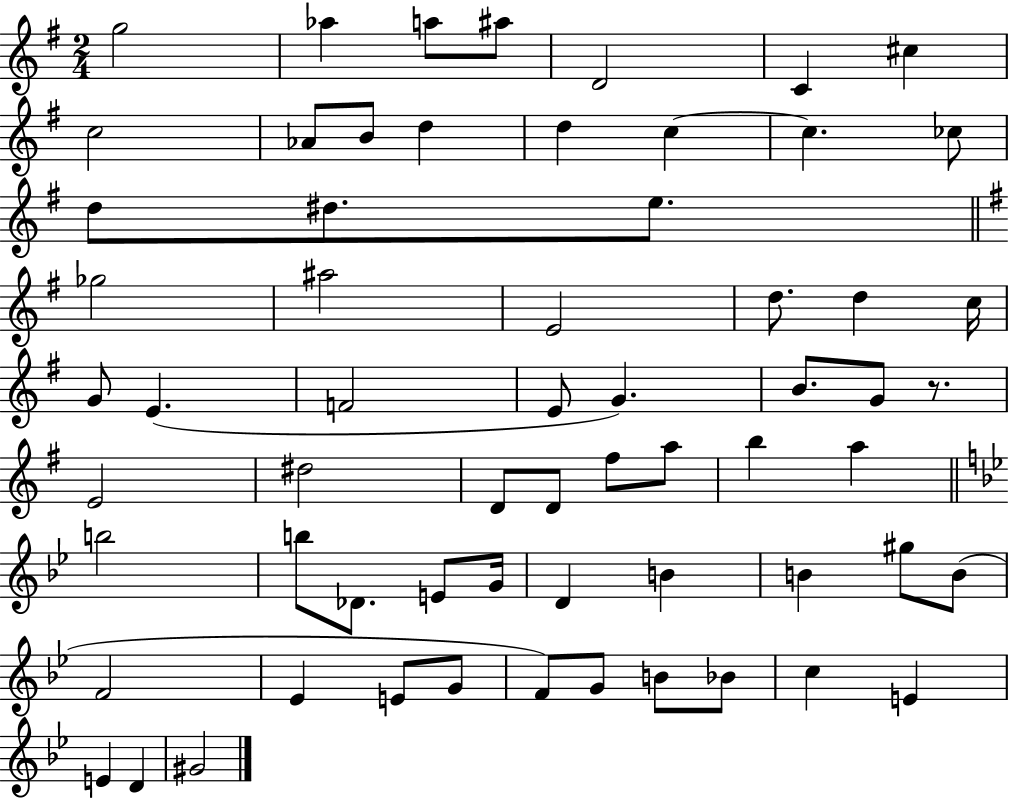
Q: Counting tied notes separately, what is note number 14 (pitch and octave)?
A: C5